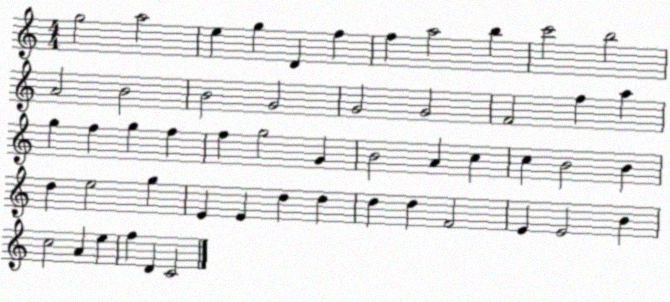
X:1
T:
M:4/4
L:1/8
K:C
g4 a4 | e2 g2 D2 f2 | f2 a4 b2 | c'4 b4 |
A4 B4 | B4 G4 | G4 G4 | F4 f2 a2 |
g2 f2 g2 f2 | f2 g4 G2 | B4 A2 c2 | c2 B4 B2 |
d2 e4 g2 | E2 E2 d2 d2 | d2 d2 F4 | E2 E4 B2 |
c4 A2 e2 | f2 D2 C4 |]